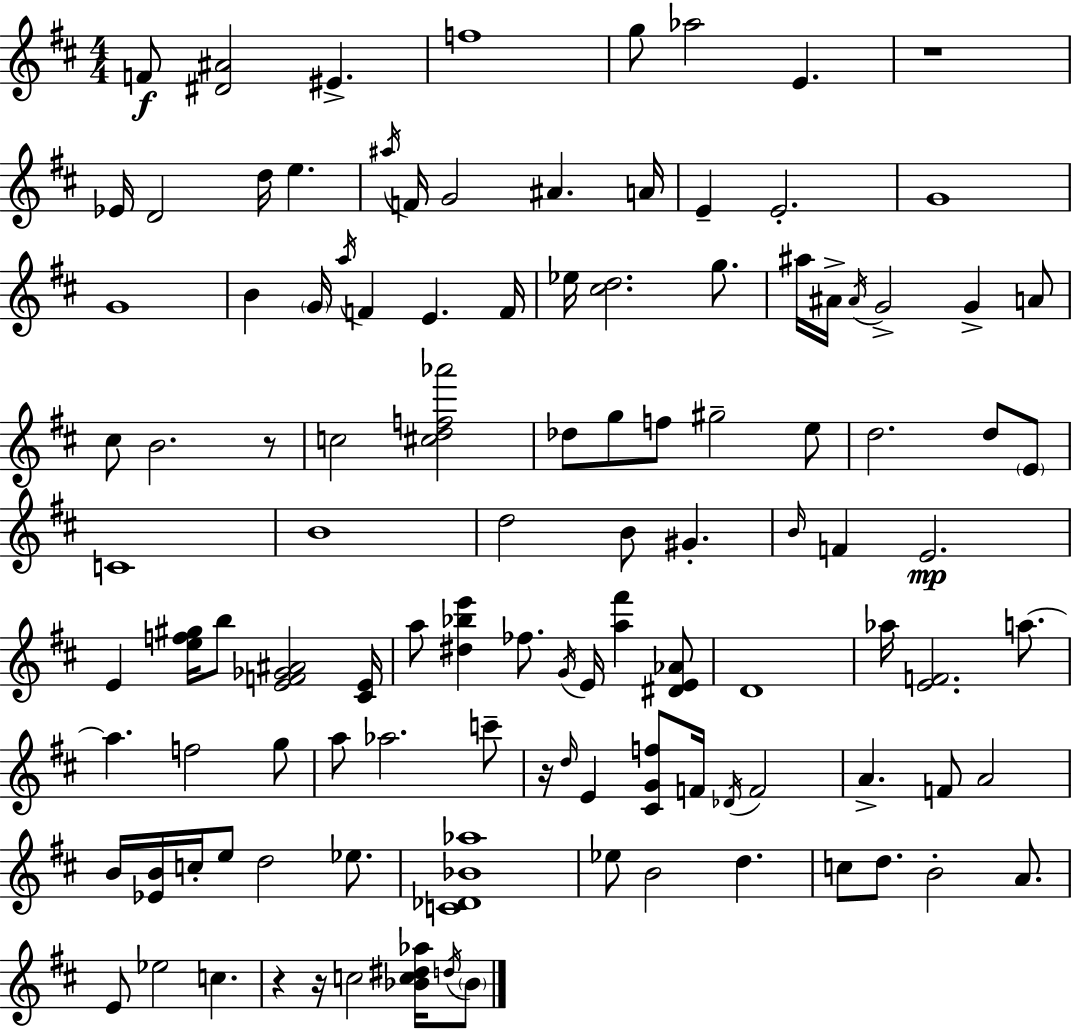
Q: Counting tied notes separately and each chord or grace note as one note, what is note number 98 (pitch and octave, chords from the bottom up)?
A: D5